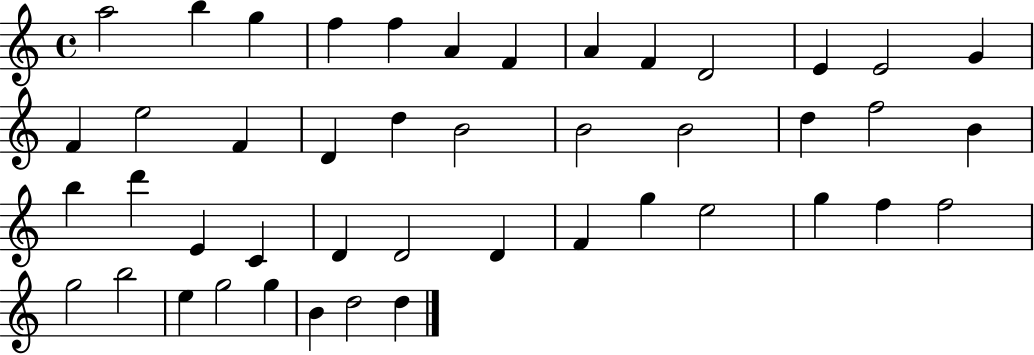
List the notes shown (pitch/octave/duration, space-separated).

A5/h B5/q G5/q F5/q F5/q A4/q F4/q A4/q F4/q D4/h E4/q E4/h G4/q F4/q E5/h F4/q D4/q D5/q B4/h B4/h B4/h D5/q F5/h B4/q B5/q D6/q E4/q C4/q D4/q D4/h D4/q F4/q G5/q E5/h G5/q F5/q F5/h G5/h B5/h E5/q G5/h G5/q B4/q D5/h D5/q